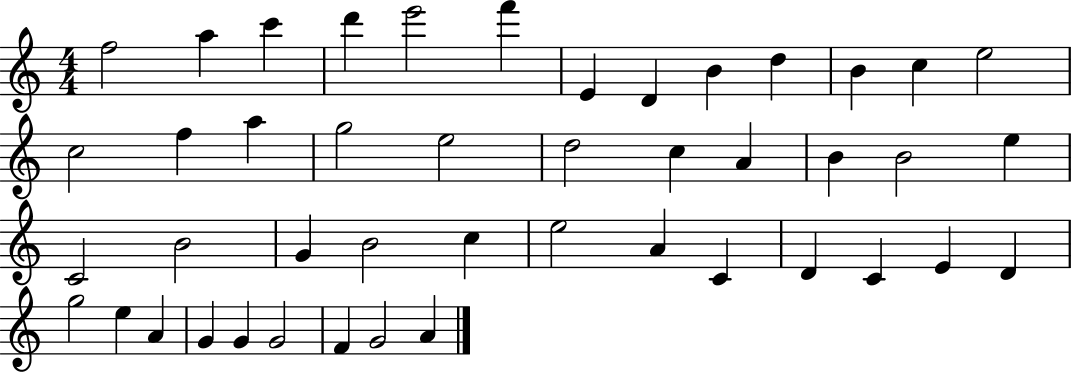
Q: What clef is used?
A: treble